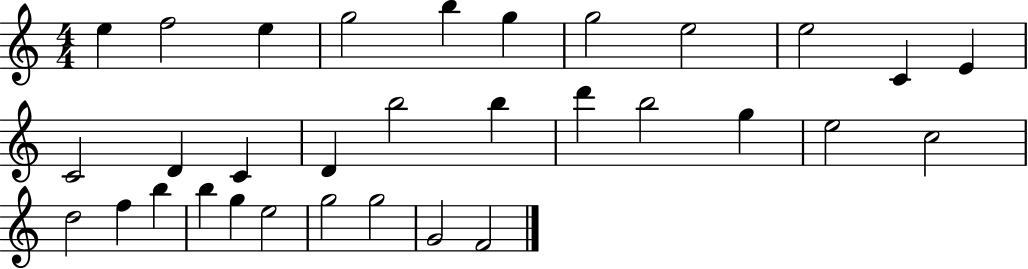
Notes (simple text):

E5/q F5/h E5/q G5/h B5/q G5/q G5/h E5/h E5/h C4/q E4/q C4/h D4/q C4/q D4/q B5/h B5/q D6/q B5/h G5/q E5/h C5/h D5/h F5/q B5/q B5/q G5/q E5/h G5/h G5/h G4/h F4/h